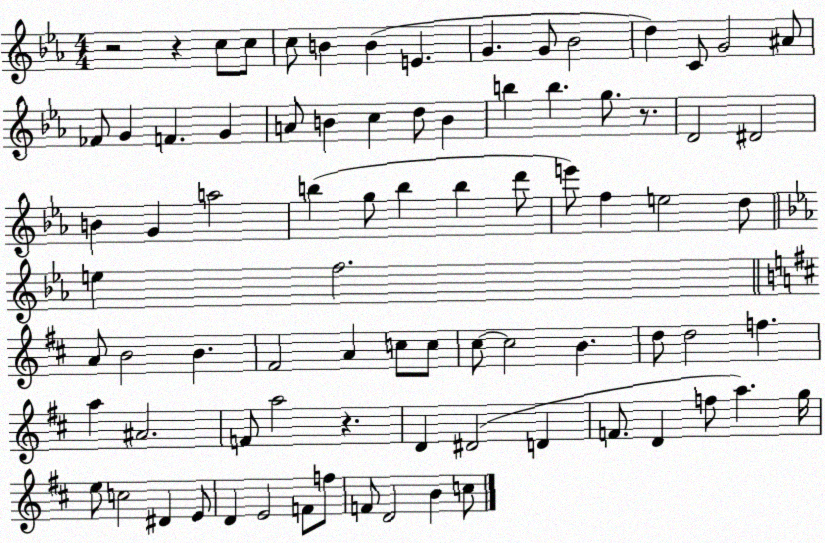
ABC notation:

X:1
T:
M:4/4
L:1/8
K:Eb
z4 z2 c c | c =B2 (=B2 =E3 | G3 G B4 | d2) C G4 ^A |
_F G2 =F3 G2 | =A =B2 c2 d =B2 | =b2 =b3 g3/2 z3/2 | D4 ^D4 |
=B2 G2 =a4 | (=b2 g =b2 =b2 d' | =e') f2 =e4 d ||
K:Eb
=e2 f6 ||
K:D
A B4 B3 | F4 A2 =c =c | c- c4 B3 | d d4 =f3 |
a2 ^A6 | =F a4 z3 | D2 (^D4 =D2 | =F3/2 D2 =f a3) g/2 |
e =c4 ^D2 E | D2 E4 =F =f | =F D4 B2 =c |]